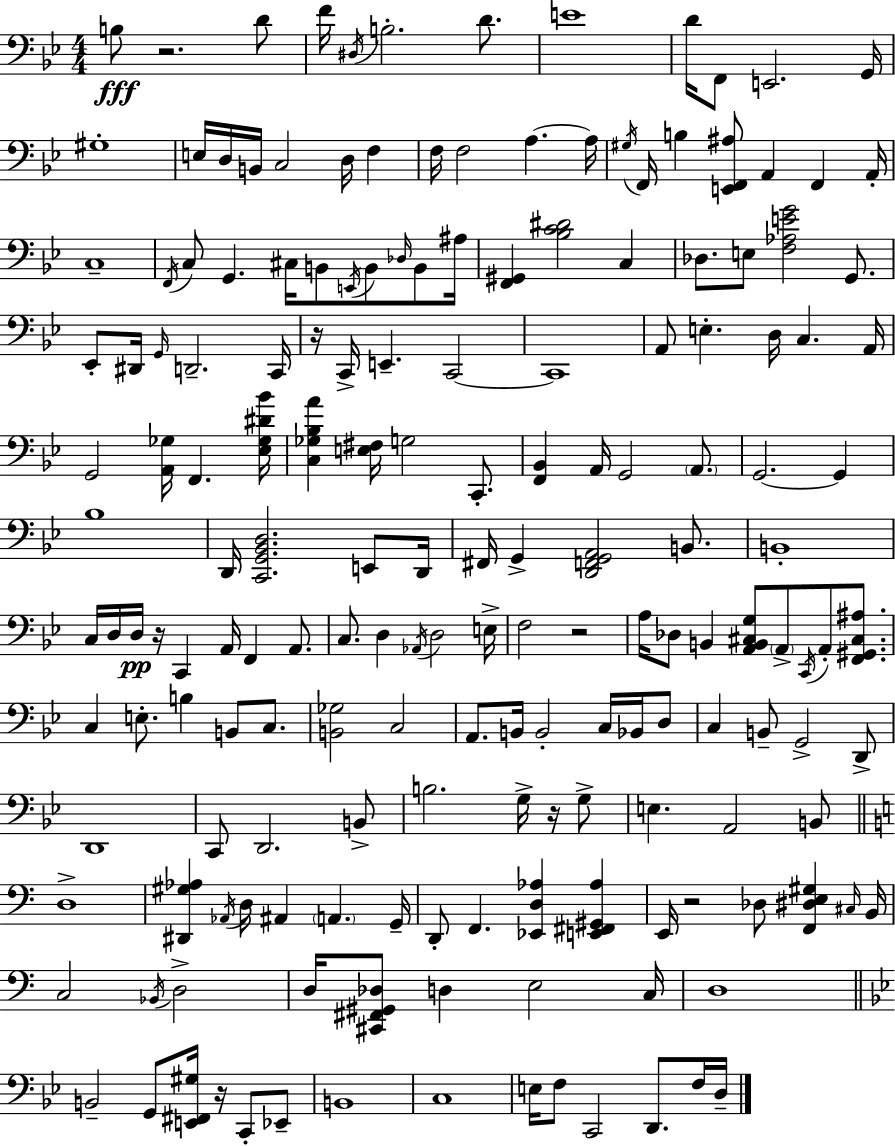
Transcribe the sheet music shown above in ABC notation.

X:1
T:
M:4/4
L:1/8
K:Bb clef=bass
!fff!=B, z6 D | F/2 {/^D,/2} .=B,6 =D3/2 | =E8 | D/2 F,, =E,,6 G,,/2 |
.^G,8 | =E,/2 D,/2 =B,,/2 C,4 D,/2 F,2 | F,/2 F,4 A,3- A,/2 | {/^G,/2} F,,/2 =B,2 [=E,,F,,^A,] =A,,2 F,,2 .=A,,/2 |
!tenuto!C,8 | {/F,,/2} C, G,,3 ^C,/2 =B,, {/=E,,/2} =B,, {_D,/2} =B,, ^A,/2 | [F,,^G,,]2 [B,C^D]4 C,2 | _D,3/2 =E, [F,_A,=EG]4 G,,3/2 |
.E,, ^D,,/2 {G,,/2} !tenuto!=D,,6 C,,/2 | z/2 !accent!C,,/2 !tenuto!=E,,3 C,,4- | C,,8 | A,, .=E,3 D,/2 C,3 A,,/2 |
G,,4 [A,,_G,]/2 F,,3 [E,_G,^DB]/2 | [C,_G,B,A]2 [=E,^F,]/2 =G,4 .C,,3/2 | [F,,B,,]2 A,,/2 G,,4 A,,3/2 | G,,6- G,,2 |
B,8 | D,,/2 [C,,G,,B,,D,]6 =E,, D,,/2 | ^F,,/2 !accent!G,,2 [D,,=F,,G,,A,,]4 =B,,3/2 | .=B,,8 |
C,/2 D,/2 !pp!D,/2 z/2 C,,2 A,,/2 F,,2 A,,3/2 | C,3/2 D,2 {/_A,,/2} D,4 !accent!=E,/2 | F,4 z4 | A,/2 _D, =B,,2 [A,,=B,,^C,G,] !accent!A,, {/=C,,/2} .A,, [F,,^G,,^C,^A,]3/2 |
C,2 .=E,3/2 =B,2 =B,, C,3/2 | [=B,,_G,]4 C,4 | A,,3/2 =B,,/2 .=B,,4 C,/2 _B,,/2 D, | C,2 !tenuto!=B,, !accent!G,,4 !accent!D,, |
D,,8 | C,, D,,6 !accent!=B,, | =B,6 !accent!G,/2 z/2 !accent!G, | =E,3 A,,4 =B,, ||
K:C clef=bass
!accent!D,8 | [^D,,^G,_A,]2 {/_A,,/2} =D,/2 ^A,,2 =A,,3 !tenuto!=G,,/2 | .D,, F,,3 [_E,,D,_A,]2 [=E,,^F,,^G,,_A,]2 | E,,/2 z4 _D, [F,,^D,E,^G,]2 {^C,/2} B,,/2 |
C,4 {/_B,,/2} !accent!D,4 | D,/2 [^C,,^F,,^G,,_D,] =D,2 E,4 =C,/2 | D,8 ||
K:Gm clef=bass
!tenuto!=B,,4 G,, [=E,,^F,,^G,]/2 z/2 .C,, !tenuto!_E,, | =B,,8 | C,8 | =E,/2 F, C,,4 D,,3/2 F,/2 !tenuto!D,/2 |]